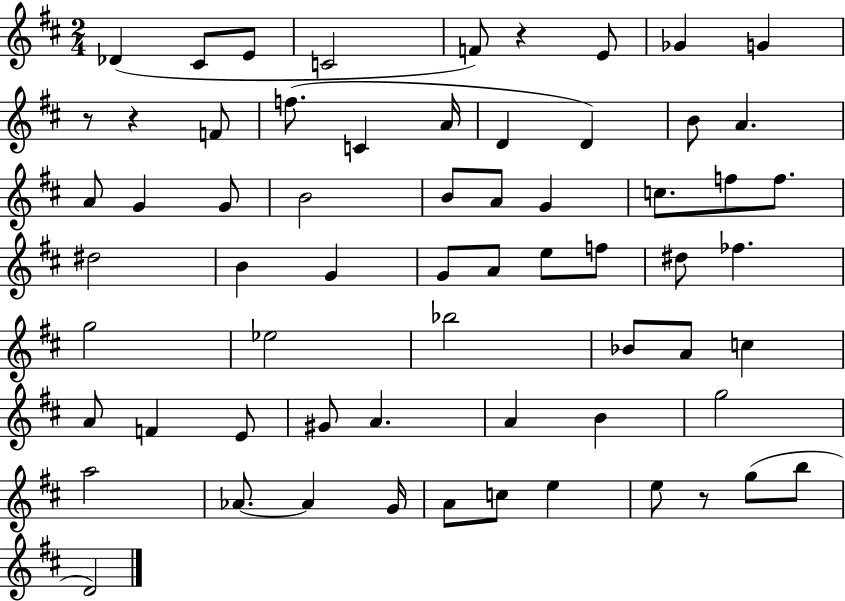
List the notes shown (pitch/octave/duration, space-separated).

Db4/q C#4/e E4/e C4/h F4/e R/q E4/e Gb4/q G4/q R/e R/q F4/e F5/e. C4/q A4/s D4/q D4/q B4/e A4/q. A4/e G4/q G4/e B4/h B4/e A4/e G4/q C5/e. F5/e F5/e. D#5/h B4/q G4/q G4/e A4/e E5/e F5/e D#5/e Fb5/q. G5/h Eb5/h Bb5/h Bb4/e A4/e C5/q A4/e F4/q E4/e G#4/e A4/q. A4/q B4/q G5/h A5/h Ab4/e. Ab4/q G4/s A4/e C5/e E5/q E5/e R/e G5/e B5/e D4/h